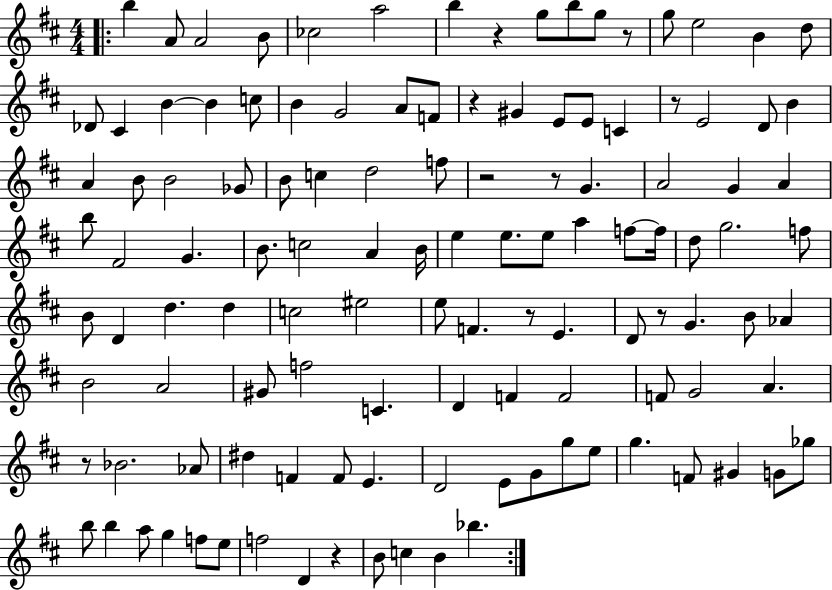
X:1
T:
M:4/4
L:1/8
K:D
|: b2 A A4 B | _c4 a4 | b2 z2 g b g z | g e4 B2 d |
_D C2 B2- B2 =c | B2 G4 A =F | z2 ^G2 E E =C2 | z E4 D B2 |
A2 B B4 _G | B =c2 d4 =f | z4 z G3 | A4 G2 A2 |
b F4 G3 | B3/2 =c4 A2 B/2 | e2 e3/2 e a2 =f- =f/2 | d g6 =f |
B D2 d3 d2 | =c4 ^e4 | e =F3 z E3 | D z G3 B _A2 |
B4 A4 | ^G =f4 =C3 | D2 =F2 =F4 | =F G4 A3 |
z _B6 _A | ^d2 =F2 =F E3 | D4 E G g e | g3 =F ^G2 =G _g |
b b2 a g2 =f e | =f4 D2 z2 | B =c2 B2 _b3 :|